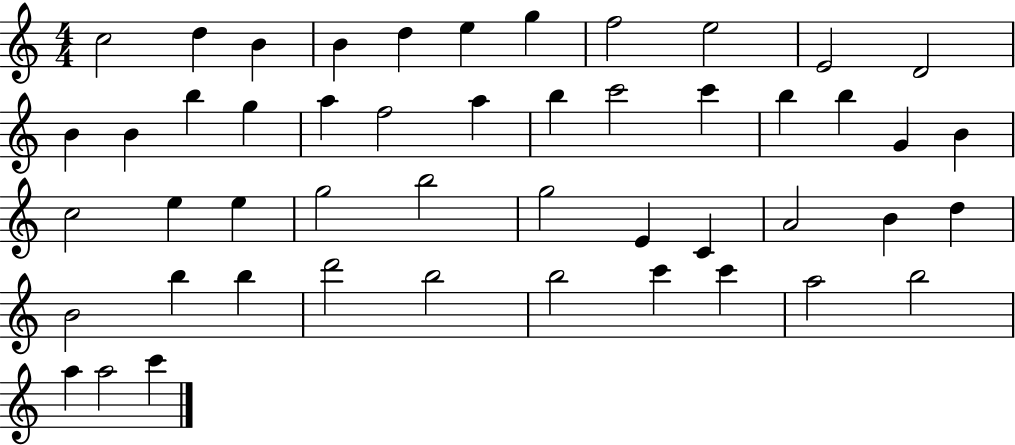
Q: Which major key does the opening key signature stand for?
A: C major